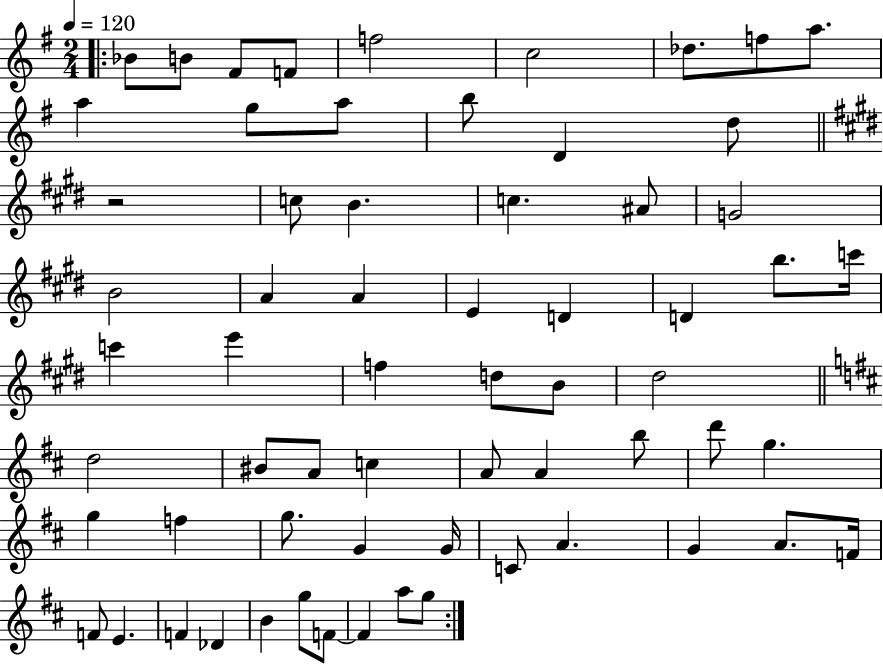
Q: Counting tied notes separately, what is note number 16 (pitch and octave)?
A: C5